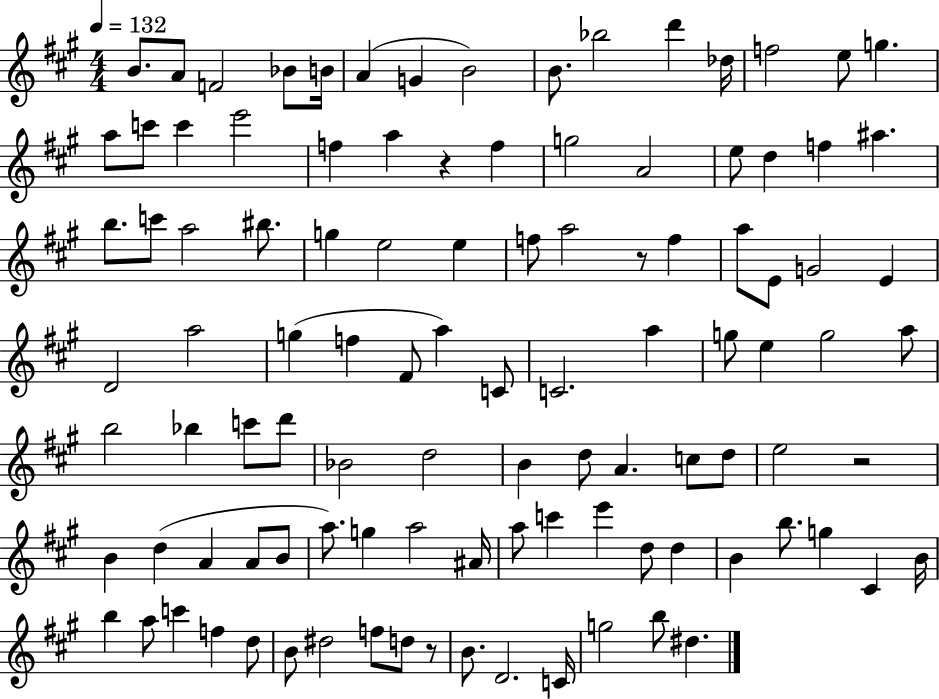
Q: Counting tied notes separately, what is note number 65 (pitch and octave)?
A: C5